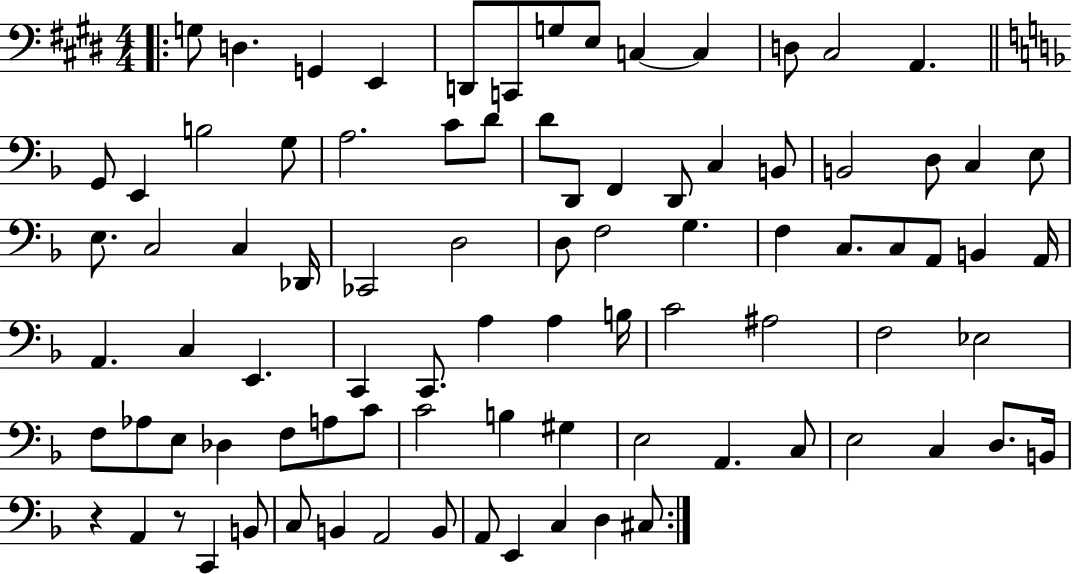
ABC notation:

X:1
T:
M:4/4
L:1/8
K:E clef=bass
|: =G, =D,3 =G,,2 E,,2 | =D,, =C,, =G, E, =C,2- =C,2 | =D, C,4 A,,3 ||
K:Dm clef=bass
G,, E,,2 =B,4 G, | A,6 C D | D D,, F,,2 D,, C,2 =B,, | =B,,4 D, C,2 E, |
E,3/2 C,4 C,2 _D,,/2 | _C,,4 D,4 | D, F,4 G,3 | F,2 C,3/2 C, A,, =B,,2 A,,/2 |
A,,3 C,2 E,,3 | C,,2 C,,3/2 A,2 A,2 =B,/2 | C4 ^A,4 | F,4 _E,4 |
F, _A, E, _D,2 F, =A, C | C4 =B,2 ^G,2 | E,4 A,,3 C, | E,4 C,2 D,3/2 =B,,/2 |
z2 A,,2 z C,,2 =B,, | C, =B,,2 A,,4 =B,, | A,, E,,2 C,2 D,2 ^C, :|